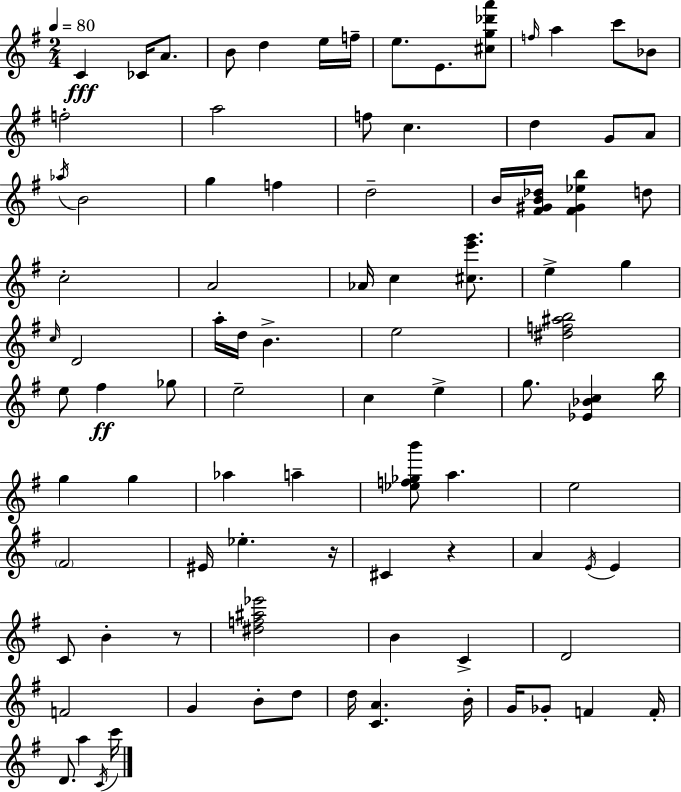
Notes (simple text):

C4/q Cb4/s A4/e. B4/e D5/q E5/s F5/s E5/e. E4/e. [C#5,G5,Db6,A6]/e {F5/s} A5/q C6/e Bb4/e F5/h A5/h F5/e C5/q. D5/q G4/e A4/e {Ab5/s} B4/h G5/q F5/q D5/h B4/s [F#4,G#4,B4,Db5]/s [F#4,G#4,Eb5,B5]/q D5/e C5/h A4/h Ab4/s C5/q [C#5,E6,G6]/e. E5/q G5/q {C5/s} D4/h A5/s D5/s B4/q. E5/h [D#5,F5,A#5,B5]/h E5/e F#5/q Gb5/e E5/h C5/q E5/q G5/e. [Eb4,Bb4,C5]/q B5/s G5/q G5/q Ab5/q A5/q [Eb5,F5,Gb5,B6]/e A5/q. E5/h F#4/h E#4/s Eb5/q. R/s C#4/q R/q A4/q {E4/s} E4/q C4/e B4/q R/e [D#5,F5,A#5,Eb6]/h B4/q C4/q D4/h F4/h G4/q B4/e D5/e D5/s [C4,A4]/q. B4/s G4/s Gb4/e F4/q F4/s D4/e. A5/q {C4/s} C6/s